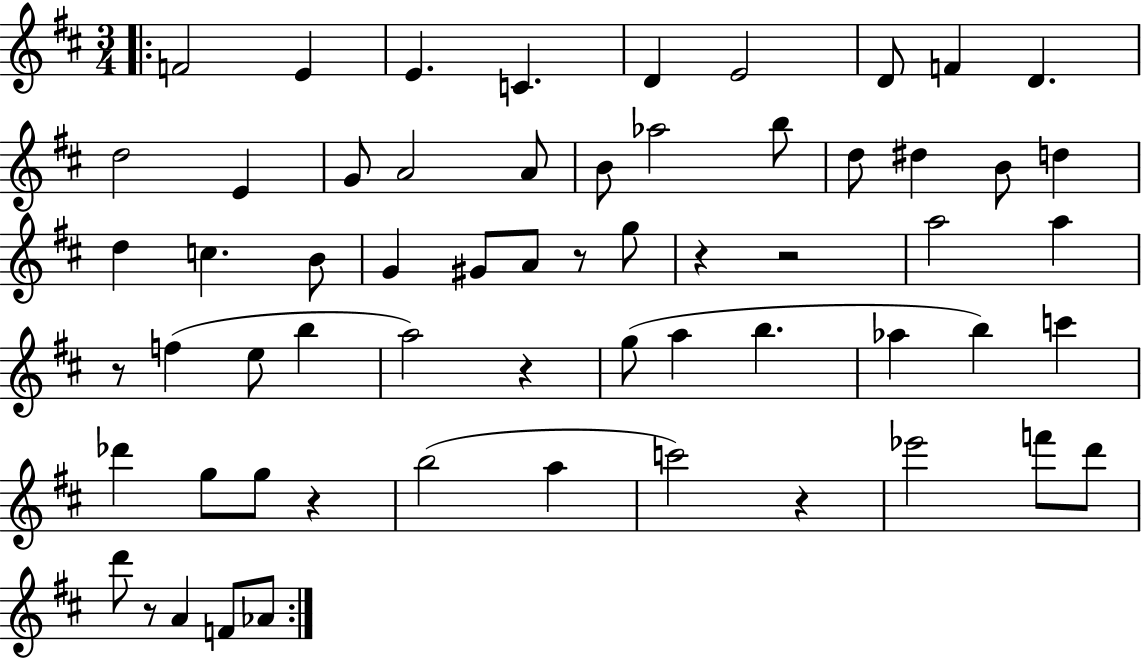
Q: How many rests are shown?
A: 8